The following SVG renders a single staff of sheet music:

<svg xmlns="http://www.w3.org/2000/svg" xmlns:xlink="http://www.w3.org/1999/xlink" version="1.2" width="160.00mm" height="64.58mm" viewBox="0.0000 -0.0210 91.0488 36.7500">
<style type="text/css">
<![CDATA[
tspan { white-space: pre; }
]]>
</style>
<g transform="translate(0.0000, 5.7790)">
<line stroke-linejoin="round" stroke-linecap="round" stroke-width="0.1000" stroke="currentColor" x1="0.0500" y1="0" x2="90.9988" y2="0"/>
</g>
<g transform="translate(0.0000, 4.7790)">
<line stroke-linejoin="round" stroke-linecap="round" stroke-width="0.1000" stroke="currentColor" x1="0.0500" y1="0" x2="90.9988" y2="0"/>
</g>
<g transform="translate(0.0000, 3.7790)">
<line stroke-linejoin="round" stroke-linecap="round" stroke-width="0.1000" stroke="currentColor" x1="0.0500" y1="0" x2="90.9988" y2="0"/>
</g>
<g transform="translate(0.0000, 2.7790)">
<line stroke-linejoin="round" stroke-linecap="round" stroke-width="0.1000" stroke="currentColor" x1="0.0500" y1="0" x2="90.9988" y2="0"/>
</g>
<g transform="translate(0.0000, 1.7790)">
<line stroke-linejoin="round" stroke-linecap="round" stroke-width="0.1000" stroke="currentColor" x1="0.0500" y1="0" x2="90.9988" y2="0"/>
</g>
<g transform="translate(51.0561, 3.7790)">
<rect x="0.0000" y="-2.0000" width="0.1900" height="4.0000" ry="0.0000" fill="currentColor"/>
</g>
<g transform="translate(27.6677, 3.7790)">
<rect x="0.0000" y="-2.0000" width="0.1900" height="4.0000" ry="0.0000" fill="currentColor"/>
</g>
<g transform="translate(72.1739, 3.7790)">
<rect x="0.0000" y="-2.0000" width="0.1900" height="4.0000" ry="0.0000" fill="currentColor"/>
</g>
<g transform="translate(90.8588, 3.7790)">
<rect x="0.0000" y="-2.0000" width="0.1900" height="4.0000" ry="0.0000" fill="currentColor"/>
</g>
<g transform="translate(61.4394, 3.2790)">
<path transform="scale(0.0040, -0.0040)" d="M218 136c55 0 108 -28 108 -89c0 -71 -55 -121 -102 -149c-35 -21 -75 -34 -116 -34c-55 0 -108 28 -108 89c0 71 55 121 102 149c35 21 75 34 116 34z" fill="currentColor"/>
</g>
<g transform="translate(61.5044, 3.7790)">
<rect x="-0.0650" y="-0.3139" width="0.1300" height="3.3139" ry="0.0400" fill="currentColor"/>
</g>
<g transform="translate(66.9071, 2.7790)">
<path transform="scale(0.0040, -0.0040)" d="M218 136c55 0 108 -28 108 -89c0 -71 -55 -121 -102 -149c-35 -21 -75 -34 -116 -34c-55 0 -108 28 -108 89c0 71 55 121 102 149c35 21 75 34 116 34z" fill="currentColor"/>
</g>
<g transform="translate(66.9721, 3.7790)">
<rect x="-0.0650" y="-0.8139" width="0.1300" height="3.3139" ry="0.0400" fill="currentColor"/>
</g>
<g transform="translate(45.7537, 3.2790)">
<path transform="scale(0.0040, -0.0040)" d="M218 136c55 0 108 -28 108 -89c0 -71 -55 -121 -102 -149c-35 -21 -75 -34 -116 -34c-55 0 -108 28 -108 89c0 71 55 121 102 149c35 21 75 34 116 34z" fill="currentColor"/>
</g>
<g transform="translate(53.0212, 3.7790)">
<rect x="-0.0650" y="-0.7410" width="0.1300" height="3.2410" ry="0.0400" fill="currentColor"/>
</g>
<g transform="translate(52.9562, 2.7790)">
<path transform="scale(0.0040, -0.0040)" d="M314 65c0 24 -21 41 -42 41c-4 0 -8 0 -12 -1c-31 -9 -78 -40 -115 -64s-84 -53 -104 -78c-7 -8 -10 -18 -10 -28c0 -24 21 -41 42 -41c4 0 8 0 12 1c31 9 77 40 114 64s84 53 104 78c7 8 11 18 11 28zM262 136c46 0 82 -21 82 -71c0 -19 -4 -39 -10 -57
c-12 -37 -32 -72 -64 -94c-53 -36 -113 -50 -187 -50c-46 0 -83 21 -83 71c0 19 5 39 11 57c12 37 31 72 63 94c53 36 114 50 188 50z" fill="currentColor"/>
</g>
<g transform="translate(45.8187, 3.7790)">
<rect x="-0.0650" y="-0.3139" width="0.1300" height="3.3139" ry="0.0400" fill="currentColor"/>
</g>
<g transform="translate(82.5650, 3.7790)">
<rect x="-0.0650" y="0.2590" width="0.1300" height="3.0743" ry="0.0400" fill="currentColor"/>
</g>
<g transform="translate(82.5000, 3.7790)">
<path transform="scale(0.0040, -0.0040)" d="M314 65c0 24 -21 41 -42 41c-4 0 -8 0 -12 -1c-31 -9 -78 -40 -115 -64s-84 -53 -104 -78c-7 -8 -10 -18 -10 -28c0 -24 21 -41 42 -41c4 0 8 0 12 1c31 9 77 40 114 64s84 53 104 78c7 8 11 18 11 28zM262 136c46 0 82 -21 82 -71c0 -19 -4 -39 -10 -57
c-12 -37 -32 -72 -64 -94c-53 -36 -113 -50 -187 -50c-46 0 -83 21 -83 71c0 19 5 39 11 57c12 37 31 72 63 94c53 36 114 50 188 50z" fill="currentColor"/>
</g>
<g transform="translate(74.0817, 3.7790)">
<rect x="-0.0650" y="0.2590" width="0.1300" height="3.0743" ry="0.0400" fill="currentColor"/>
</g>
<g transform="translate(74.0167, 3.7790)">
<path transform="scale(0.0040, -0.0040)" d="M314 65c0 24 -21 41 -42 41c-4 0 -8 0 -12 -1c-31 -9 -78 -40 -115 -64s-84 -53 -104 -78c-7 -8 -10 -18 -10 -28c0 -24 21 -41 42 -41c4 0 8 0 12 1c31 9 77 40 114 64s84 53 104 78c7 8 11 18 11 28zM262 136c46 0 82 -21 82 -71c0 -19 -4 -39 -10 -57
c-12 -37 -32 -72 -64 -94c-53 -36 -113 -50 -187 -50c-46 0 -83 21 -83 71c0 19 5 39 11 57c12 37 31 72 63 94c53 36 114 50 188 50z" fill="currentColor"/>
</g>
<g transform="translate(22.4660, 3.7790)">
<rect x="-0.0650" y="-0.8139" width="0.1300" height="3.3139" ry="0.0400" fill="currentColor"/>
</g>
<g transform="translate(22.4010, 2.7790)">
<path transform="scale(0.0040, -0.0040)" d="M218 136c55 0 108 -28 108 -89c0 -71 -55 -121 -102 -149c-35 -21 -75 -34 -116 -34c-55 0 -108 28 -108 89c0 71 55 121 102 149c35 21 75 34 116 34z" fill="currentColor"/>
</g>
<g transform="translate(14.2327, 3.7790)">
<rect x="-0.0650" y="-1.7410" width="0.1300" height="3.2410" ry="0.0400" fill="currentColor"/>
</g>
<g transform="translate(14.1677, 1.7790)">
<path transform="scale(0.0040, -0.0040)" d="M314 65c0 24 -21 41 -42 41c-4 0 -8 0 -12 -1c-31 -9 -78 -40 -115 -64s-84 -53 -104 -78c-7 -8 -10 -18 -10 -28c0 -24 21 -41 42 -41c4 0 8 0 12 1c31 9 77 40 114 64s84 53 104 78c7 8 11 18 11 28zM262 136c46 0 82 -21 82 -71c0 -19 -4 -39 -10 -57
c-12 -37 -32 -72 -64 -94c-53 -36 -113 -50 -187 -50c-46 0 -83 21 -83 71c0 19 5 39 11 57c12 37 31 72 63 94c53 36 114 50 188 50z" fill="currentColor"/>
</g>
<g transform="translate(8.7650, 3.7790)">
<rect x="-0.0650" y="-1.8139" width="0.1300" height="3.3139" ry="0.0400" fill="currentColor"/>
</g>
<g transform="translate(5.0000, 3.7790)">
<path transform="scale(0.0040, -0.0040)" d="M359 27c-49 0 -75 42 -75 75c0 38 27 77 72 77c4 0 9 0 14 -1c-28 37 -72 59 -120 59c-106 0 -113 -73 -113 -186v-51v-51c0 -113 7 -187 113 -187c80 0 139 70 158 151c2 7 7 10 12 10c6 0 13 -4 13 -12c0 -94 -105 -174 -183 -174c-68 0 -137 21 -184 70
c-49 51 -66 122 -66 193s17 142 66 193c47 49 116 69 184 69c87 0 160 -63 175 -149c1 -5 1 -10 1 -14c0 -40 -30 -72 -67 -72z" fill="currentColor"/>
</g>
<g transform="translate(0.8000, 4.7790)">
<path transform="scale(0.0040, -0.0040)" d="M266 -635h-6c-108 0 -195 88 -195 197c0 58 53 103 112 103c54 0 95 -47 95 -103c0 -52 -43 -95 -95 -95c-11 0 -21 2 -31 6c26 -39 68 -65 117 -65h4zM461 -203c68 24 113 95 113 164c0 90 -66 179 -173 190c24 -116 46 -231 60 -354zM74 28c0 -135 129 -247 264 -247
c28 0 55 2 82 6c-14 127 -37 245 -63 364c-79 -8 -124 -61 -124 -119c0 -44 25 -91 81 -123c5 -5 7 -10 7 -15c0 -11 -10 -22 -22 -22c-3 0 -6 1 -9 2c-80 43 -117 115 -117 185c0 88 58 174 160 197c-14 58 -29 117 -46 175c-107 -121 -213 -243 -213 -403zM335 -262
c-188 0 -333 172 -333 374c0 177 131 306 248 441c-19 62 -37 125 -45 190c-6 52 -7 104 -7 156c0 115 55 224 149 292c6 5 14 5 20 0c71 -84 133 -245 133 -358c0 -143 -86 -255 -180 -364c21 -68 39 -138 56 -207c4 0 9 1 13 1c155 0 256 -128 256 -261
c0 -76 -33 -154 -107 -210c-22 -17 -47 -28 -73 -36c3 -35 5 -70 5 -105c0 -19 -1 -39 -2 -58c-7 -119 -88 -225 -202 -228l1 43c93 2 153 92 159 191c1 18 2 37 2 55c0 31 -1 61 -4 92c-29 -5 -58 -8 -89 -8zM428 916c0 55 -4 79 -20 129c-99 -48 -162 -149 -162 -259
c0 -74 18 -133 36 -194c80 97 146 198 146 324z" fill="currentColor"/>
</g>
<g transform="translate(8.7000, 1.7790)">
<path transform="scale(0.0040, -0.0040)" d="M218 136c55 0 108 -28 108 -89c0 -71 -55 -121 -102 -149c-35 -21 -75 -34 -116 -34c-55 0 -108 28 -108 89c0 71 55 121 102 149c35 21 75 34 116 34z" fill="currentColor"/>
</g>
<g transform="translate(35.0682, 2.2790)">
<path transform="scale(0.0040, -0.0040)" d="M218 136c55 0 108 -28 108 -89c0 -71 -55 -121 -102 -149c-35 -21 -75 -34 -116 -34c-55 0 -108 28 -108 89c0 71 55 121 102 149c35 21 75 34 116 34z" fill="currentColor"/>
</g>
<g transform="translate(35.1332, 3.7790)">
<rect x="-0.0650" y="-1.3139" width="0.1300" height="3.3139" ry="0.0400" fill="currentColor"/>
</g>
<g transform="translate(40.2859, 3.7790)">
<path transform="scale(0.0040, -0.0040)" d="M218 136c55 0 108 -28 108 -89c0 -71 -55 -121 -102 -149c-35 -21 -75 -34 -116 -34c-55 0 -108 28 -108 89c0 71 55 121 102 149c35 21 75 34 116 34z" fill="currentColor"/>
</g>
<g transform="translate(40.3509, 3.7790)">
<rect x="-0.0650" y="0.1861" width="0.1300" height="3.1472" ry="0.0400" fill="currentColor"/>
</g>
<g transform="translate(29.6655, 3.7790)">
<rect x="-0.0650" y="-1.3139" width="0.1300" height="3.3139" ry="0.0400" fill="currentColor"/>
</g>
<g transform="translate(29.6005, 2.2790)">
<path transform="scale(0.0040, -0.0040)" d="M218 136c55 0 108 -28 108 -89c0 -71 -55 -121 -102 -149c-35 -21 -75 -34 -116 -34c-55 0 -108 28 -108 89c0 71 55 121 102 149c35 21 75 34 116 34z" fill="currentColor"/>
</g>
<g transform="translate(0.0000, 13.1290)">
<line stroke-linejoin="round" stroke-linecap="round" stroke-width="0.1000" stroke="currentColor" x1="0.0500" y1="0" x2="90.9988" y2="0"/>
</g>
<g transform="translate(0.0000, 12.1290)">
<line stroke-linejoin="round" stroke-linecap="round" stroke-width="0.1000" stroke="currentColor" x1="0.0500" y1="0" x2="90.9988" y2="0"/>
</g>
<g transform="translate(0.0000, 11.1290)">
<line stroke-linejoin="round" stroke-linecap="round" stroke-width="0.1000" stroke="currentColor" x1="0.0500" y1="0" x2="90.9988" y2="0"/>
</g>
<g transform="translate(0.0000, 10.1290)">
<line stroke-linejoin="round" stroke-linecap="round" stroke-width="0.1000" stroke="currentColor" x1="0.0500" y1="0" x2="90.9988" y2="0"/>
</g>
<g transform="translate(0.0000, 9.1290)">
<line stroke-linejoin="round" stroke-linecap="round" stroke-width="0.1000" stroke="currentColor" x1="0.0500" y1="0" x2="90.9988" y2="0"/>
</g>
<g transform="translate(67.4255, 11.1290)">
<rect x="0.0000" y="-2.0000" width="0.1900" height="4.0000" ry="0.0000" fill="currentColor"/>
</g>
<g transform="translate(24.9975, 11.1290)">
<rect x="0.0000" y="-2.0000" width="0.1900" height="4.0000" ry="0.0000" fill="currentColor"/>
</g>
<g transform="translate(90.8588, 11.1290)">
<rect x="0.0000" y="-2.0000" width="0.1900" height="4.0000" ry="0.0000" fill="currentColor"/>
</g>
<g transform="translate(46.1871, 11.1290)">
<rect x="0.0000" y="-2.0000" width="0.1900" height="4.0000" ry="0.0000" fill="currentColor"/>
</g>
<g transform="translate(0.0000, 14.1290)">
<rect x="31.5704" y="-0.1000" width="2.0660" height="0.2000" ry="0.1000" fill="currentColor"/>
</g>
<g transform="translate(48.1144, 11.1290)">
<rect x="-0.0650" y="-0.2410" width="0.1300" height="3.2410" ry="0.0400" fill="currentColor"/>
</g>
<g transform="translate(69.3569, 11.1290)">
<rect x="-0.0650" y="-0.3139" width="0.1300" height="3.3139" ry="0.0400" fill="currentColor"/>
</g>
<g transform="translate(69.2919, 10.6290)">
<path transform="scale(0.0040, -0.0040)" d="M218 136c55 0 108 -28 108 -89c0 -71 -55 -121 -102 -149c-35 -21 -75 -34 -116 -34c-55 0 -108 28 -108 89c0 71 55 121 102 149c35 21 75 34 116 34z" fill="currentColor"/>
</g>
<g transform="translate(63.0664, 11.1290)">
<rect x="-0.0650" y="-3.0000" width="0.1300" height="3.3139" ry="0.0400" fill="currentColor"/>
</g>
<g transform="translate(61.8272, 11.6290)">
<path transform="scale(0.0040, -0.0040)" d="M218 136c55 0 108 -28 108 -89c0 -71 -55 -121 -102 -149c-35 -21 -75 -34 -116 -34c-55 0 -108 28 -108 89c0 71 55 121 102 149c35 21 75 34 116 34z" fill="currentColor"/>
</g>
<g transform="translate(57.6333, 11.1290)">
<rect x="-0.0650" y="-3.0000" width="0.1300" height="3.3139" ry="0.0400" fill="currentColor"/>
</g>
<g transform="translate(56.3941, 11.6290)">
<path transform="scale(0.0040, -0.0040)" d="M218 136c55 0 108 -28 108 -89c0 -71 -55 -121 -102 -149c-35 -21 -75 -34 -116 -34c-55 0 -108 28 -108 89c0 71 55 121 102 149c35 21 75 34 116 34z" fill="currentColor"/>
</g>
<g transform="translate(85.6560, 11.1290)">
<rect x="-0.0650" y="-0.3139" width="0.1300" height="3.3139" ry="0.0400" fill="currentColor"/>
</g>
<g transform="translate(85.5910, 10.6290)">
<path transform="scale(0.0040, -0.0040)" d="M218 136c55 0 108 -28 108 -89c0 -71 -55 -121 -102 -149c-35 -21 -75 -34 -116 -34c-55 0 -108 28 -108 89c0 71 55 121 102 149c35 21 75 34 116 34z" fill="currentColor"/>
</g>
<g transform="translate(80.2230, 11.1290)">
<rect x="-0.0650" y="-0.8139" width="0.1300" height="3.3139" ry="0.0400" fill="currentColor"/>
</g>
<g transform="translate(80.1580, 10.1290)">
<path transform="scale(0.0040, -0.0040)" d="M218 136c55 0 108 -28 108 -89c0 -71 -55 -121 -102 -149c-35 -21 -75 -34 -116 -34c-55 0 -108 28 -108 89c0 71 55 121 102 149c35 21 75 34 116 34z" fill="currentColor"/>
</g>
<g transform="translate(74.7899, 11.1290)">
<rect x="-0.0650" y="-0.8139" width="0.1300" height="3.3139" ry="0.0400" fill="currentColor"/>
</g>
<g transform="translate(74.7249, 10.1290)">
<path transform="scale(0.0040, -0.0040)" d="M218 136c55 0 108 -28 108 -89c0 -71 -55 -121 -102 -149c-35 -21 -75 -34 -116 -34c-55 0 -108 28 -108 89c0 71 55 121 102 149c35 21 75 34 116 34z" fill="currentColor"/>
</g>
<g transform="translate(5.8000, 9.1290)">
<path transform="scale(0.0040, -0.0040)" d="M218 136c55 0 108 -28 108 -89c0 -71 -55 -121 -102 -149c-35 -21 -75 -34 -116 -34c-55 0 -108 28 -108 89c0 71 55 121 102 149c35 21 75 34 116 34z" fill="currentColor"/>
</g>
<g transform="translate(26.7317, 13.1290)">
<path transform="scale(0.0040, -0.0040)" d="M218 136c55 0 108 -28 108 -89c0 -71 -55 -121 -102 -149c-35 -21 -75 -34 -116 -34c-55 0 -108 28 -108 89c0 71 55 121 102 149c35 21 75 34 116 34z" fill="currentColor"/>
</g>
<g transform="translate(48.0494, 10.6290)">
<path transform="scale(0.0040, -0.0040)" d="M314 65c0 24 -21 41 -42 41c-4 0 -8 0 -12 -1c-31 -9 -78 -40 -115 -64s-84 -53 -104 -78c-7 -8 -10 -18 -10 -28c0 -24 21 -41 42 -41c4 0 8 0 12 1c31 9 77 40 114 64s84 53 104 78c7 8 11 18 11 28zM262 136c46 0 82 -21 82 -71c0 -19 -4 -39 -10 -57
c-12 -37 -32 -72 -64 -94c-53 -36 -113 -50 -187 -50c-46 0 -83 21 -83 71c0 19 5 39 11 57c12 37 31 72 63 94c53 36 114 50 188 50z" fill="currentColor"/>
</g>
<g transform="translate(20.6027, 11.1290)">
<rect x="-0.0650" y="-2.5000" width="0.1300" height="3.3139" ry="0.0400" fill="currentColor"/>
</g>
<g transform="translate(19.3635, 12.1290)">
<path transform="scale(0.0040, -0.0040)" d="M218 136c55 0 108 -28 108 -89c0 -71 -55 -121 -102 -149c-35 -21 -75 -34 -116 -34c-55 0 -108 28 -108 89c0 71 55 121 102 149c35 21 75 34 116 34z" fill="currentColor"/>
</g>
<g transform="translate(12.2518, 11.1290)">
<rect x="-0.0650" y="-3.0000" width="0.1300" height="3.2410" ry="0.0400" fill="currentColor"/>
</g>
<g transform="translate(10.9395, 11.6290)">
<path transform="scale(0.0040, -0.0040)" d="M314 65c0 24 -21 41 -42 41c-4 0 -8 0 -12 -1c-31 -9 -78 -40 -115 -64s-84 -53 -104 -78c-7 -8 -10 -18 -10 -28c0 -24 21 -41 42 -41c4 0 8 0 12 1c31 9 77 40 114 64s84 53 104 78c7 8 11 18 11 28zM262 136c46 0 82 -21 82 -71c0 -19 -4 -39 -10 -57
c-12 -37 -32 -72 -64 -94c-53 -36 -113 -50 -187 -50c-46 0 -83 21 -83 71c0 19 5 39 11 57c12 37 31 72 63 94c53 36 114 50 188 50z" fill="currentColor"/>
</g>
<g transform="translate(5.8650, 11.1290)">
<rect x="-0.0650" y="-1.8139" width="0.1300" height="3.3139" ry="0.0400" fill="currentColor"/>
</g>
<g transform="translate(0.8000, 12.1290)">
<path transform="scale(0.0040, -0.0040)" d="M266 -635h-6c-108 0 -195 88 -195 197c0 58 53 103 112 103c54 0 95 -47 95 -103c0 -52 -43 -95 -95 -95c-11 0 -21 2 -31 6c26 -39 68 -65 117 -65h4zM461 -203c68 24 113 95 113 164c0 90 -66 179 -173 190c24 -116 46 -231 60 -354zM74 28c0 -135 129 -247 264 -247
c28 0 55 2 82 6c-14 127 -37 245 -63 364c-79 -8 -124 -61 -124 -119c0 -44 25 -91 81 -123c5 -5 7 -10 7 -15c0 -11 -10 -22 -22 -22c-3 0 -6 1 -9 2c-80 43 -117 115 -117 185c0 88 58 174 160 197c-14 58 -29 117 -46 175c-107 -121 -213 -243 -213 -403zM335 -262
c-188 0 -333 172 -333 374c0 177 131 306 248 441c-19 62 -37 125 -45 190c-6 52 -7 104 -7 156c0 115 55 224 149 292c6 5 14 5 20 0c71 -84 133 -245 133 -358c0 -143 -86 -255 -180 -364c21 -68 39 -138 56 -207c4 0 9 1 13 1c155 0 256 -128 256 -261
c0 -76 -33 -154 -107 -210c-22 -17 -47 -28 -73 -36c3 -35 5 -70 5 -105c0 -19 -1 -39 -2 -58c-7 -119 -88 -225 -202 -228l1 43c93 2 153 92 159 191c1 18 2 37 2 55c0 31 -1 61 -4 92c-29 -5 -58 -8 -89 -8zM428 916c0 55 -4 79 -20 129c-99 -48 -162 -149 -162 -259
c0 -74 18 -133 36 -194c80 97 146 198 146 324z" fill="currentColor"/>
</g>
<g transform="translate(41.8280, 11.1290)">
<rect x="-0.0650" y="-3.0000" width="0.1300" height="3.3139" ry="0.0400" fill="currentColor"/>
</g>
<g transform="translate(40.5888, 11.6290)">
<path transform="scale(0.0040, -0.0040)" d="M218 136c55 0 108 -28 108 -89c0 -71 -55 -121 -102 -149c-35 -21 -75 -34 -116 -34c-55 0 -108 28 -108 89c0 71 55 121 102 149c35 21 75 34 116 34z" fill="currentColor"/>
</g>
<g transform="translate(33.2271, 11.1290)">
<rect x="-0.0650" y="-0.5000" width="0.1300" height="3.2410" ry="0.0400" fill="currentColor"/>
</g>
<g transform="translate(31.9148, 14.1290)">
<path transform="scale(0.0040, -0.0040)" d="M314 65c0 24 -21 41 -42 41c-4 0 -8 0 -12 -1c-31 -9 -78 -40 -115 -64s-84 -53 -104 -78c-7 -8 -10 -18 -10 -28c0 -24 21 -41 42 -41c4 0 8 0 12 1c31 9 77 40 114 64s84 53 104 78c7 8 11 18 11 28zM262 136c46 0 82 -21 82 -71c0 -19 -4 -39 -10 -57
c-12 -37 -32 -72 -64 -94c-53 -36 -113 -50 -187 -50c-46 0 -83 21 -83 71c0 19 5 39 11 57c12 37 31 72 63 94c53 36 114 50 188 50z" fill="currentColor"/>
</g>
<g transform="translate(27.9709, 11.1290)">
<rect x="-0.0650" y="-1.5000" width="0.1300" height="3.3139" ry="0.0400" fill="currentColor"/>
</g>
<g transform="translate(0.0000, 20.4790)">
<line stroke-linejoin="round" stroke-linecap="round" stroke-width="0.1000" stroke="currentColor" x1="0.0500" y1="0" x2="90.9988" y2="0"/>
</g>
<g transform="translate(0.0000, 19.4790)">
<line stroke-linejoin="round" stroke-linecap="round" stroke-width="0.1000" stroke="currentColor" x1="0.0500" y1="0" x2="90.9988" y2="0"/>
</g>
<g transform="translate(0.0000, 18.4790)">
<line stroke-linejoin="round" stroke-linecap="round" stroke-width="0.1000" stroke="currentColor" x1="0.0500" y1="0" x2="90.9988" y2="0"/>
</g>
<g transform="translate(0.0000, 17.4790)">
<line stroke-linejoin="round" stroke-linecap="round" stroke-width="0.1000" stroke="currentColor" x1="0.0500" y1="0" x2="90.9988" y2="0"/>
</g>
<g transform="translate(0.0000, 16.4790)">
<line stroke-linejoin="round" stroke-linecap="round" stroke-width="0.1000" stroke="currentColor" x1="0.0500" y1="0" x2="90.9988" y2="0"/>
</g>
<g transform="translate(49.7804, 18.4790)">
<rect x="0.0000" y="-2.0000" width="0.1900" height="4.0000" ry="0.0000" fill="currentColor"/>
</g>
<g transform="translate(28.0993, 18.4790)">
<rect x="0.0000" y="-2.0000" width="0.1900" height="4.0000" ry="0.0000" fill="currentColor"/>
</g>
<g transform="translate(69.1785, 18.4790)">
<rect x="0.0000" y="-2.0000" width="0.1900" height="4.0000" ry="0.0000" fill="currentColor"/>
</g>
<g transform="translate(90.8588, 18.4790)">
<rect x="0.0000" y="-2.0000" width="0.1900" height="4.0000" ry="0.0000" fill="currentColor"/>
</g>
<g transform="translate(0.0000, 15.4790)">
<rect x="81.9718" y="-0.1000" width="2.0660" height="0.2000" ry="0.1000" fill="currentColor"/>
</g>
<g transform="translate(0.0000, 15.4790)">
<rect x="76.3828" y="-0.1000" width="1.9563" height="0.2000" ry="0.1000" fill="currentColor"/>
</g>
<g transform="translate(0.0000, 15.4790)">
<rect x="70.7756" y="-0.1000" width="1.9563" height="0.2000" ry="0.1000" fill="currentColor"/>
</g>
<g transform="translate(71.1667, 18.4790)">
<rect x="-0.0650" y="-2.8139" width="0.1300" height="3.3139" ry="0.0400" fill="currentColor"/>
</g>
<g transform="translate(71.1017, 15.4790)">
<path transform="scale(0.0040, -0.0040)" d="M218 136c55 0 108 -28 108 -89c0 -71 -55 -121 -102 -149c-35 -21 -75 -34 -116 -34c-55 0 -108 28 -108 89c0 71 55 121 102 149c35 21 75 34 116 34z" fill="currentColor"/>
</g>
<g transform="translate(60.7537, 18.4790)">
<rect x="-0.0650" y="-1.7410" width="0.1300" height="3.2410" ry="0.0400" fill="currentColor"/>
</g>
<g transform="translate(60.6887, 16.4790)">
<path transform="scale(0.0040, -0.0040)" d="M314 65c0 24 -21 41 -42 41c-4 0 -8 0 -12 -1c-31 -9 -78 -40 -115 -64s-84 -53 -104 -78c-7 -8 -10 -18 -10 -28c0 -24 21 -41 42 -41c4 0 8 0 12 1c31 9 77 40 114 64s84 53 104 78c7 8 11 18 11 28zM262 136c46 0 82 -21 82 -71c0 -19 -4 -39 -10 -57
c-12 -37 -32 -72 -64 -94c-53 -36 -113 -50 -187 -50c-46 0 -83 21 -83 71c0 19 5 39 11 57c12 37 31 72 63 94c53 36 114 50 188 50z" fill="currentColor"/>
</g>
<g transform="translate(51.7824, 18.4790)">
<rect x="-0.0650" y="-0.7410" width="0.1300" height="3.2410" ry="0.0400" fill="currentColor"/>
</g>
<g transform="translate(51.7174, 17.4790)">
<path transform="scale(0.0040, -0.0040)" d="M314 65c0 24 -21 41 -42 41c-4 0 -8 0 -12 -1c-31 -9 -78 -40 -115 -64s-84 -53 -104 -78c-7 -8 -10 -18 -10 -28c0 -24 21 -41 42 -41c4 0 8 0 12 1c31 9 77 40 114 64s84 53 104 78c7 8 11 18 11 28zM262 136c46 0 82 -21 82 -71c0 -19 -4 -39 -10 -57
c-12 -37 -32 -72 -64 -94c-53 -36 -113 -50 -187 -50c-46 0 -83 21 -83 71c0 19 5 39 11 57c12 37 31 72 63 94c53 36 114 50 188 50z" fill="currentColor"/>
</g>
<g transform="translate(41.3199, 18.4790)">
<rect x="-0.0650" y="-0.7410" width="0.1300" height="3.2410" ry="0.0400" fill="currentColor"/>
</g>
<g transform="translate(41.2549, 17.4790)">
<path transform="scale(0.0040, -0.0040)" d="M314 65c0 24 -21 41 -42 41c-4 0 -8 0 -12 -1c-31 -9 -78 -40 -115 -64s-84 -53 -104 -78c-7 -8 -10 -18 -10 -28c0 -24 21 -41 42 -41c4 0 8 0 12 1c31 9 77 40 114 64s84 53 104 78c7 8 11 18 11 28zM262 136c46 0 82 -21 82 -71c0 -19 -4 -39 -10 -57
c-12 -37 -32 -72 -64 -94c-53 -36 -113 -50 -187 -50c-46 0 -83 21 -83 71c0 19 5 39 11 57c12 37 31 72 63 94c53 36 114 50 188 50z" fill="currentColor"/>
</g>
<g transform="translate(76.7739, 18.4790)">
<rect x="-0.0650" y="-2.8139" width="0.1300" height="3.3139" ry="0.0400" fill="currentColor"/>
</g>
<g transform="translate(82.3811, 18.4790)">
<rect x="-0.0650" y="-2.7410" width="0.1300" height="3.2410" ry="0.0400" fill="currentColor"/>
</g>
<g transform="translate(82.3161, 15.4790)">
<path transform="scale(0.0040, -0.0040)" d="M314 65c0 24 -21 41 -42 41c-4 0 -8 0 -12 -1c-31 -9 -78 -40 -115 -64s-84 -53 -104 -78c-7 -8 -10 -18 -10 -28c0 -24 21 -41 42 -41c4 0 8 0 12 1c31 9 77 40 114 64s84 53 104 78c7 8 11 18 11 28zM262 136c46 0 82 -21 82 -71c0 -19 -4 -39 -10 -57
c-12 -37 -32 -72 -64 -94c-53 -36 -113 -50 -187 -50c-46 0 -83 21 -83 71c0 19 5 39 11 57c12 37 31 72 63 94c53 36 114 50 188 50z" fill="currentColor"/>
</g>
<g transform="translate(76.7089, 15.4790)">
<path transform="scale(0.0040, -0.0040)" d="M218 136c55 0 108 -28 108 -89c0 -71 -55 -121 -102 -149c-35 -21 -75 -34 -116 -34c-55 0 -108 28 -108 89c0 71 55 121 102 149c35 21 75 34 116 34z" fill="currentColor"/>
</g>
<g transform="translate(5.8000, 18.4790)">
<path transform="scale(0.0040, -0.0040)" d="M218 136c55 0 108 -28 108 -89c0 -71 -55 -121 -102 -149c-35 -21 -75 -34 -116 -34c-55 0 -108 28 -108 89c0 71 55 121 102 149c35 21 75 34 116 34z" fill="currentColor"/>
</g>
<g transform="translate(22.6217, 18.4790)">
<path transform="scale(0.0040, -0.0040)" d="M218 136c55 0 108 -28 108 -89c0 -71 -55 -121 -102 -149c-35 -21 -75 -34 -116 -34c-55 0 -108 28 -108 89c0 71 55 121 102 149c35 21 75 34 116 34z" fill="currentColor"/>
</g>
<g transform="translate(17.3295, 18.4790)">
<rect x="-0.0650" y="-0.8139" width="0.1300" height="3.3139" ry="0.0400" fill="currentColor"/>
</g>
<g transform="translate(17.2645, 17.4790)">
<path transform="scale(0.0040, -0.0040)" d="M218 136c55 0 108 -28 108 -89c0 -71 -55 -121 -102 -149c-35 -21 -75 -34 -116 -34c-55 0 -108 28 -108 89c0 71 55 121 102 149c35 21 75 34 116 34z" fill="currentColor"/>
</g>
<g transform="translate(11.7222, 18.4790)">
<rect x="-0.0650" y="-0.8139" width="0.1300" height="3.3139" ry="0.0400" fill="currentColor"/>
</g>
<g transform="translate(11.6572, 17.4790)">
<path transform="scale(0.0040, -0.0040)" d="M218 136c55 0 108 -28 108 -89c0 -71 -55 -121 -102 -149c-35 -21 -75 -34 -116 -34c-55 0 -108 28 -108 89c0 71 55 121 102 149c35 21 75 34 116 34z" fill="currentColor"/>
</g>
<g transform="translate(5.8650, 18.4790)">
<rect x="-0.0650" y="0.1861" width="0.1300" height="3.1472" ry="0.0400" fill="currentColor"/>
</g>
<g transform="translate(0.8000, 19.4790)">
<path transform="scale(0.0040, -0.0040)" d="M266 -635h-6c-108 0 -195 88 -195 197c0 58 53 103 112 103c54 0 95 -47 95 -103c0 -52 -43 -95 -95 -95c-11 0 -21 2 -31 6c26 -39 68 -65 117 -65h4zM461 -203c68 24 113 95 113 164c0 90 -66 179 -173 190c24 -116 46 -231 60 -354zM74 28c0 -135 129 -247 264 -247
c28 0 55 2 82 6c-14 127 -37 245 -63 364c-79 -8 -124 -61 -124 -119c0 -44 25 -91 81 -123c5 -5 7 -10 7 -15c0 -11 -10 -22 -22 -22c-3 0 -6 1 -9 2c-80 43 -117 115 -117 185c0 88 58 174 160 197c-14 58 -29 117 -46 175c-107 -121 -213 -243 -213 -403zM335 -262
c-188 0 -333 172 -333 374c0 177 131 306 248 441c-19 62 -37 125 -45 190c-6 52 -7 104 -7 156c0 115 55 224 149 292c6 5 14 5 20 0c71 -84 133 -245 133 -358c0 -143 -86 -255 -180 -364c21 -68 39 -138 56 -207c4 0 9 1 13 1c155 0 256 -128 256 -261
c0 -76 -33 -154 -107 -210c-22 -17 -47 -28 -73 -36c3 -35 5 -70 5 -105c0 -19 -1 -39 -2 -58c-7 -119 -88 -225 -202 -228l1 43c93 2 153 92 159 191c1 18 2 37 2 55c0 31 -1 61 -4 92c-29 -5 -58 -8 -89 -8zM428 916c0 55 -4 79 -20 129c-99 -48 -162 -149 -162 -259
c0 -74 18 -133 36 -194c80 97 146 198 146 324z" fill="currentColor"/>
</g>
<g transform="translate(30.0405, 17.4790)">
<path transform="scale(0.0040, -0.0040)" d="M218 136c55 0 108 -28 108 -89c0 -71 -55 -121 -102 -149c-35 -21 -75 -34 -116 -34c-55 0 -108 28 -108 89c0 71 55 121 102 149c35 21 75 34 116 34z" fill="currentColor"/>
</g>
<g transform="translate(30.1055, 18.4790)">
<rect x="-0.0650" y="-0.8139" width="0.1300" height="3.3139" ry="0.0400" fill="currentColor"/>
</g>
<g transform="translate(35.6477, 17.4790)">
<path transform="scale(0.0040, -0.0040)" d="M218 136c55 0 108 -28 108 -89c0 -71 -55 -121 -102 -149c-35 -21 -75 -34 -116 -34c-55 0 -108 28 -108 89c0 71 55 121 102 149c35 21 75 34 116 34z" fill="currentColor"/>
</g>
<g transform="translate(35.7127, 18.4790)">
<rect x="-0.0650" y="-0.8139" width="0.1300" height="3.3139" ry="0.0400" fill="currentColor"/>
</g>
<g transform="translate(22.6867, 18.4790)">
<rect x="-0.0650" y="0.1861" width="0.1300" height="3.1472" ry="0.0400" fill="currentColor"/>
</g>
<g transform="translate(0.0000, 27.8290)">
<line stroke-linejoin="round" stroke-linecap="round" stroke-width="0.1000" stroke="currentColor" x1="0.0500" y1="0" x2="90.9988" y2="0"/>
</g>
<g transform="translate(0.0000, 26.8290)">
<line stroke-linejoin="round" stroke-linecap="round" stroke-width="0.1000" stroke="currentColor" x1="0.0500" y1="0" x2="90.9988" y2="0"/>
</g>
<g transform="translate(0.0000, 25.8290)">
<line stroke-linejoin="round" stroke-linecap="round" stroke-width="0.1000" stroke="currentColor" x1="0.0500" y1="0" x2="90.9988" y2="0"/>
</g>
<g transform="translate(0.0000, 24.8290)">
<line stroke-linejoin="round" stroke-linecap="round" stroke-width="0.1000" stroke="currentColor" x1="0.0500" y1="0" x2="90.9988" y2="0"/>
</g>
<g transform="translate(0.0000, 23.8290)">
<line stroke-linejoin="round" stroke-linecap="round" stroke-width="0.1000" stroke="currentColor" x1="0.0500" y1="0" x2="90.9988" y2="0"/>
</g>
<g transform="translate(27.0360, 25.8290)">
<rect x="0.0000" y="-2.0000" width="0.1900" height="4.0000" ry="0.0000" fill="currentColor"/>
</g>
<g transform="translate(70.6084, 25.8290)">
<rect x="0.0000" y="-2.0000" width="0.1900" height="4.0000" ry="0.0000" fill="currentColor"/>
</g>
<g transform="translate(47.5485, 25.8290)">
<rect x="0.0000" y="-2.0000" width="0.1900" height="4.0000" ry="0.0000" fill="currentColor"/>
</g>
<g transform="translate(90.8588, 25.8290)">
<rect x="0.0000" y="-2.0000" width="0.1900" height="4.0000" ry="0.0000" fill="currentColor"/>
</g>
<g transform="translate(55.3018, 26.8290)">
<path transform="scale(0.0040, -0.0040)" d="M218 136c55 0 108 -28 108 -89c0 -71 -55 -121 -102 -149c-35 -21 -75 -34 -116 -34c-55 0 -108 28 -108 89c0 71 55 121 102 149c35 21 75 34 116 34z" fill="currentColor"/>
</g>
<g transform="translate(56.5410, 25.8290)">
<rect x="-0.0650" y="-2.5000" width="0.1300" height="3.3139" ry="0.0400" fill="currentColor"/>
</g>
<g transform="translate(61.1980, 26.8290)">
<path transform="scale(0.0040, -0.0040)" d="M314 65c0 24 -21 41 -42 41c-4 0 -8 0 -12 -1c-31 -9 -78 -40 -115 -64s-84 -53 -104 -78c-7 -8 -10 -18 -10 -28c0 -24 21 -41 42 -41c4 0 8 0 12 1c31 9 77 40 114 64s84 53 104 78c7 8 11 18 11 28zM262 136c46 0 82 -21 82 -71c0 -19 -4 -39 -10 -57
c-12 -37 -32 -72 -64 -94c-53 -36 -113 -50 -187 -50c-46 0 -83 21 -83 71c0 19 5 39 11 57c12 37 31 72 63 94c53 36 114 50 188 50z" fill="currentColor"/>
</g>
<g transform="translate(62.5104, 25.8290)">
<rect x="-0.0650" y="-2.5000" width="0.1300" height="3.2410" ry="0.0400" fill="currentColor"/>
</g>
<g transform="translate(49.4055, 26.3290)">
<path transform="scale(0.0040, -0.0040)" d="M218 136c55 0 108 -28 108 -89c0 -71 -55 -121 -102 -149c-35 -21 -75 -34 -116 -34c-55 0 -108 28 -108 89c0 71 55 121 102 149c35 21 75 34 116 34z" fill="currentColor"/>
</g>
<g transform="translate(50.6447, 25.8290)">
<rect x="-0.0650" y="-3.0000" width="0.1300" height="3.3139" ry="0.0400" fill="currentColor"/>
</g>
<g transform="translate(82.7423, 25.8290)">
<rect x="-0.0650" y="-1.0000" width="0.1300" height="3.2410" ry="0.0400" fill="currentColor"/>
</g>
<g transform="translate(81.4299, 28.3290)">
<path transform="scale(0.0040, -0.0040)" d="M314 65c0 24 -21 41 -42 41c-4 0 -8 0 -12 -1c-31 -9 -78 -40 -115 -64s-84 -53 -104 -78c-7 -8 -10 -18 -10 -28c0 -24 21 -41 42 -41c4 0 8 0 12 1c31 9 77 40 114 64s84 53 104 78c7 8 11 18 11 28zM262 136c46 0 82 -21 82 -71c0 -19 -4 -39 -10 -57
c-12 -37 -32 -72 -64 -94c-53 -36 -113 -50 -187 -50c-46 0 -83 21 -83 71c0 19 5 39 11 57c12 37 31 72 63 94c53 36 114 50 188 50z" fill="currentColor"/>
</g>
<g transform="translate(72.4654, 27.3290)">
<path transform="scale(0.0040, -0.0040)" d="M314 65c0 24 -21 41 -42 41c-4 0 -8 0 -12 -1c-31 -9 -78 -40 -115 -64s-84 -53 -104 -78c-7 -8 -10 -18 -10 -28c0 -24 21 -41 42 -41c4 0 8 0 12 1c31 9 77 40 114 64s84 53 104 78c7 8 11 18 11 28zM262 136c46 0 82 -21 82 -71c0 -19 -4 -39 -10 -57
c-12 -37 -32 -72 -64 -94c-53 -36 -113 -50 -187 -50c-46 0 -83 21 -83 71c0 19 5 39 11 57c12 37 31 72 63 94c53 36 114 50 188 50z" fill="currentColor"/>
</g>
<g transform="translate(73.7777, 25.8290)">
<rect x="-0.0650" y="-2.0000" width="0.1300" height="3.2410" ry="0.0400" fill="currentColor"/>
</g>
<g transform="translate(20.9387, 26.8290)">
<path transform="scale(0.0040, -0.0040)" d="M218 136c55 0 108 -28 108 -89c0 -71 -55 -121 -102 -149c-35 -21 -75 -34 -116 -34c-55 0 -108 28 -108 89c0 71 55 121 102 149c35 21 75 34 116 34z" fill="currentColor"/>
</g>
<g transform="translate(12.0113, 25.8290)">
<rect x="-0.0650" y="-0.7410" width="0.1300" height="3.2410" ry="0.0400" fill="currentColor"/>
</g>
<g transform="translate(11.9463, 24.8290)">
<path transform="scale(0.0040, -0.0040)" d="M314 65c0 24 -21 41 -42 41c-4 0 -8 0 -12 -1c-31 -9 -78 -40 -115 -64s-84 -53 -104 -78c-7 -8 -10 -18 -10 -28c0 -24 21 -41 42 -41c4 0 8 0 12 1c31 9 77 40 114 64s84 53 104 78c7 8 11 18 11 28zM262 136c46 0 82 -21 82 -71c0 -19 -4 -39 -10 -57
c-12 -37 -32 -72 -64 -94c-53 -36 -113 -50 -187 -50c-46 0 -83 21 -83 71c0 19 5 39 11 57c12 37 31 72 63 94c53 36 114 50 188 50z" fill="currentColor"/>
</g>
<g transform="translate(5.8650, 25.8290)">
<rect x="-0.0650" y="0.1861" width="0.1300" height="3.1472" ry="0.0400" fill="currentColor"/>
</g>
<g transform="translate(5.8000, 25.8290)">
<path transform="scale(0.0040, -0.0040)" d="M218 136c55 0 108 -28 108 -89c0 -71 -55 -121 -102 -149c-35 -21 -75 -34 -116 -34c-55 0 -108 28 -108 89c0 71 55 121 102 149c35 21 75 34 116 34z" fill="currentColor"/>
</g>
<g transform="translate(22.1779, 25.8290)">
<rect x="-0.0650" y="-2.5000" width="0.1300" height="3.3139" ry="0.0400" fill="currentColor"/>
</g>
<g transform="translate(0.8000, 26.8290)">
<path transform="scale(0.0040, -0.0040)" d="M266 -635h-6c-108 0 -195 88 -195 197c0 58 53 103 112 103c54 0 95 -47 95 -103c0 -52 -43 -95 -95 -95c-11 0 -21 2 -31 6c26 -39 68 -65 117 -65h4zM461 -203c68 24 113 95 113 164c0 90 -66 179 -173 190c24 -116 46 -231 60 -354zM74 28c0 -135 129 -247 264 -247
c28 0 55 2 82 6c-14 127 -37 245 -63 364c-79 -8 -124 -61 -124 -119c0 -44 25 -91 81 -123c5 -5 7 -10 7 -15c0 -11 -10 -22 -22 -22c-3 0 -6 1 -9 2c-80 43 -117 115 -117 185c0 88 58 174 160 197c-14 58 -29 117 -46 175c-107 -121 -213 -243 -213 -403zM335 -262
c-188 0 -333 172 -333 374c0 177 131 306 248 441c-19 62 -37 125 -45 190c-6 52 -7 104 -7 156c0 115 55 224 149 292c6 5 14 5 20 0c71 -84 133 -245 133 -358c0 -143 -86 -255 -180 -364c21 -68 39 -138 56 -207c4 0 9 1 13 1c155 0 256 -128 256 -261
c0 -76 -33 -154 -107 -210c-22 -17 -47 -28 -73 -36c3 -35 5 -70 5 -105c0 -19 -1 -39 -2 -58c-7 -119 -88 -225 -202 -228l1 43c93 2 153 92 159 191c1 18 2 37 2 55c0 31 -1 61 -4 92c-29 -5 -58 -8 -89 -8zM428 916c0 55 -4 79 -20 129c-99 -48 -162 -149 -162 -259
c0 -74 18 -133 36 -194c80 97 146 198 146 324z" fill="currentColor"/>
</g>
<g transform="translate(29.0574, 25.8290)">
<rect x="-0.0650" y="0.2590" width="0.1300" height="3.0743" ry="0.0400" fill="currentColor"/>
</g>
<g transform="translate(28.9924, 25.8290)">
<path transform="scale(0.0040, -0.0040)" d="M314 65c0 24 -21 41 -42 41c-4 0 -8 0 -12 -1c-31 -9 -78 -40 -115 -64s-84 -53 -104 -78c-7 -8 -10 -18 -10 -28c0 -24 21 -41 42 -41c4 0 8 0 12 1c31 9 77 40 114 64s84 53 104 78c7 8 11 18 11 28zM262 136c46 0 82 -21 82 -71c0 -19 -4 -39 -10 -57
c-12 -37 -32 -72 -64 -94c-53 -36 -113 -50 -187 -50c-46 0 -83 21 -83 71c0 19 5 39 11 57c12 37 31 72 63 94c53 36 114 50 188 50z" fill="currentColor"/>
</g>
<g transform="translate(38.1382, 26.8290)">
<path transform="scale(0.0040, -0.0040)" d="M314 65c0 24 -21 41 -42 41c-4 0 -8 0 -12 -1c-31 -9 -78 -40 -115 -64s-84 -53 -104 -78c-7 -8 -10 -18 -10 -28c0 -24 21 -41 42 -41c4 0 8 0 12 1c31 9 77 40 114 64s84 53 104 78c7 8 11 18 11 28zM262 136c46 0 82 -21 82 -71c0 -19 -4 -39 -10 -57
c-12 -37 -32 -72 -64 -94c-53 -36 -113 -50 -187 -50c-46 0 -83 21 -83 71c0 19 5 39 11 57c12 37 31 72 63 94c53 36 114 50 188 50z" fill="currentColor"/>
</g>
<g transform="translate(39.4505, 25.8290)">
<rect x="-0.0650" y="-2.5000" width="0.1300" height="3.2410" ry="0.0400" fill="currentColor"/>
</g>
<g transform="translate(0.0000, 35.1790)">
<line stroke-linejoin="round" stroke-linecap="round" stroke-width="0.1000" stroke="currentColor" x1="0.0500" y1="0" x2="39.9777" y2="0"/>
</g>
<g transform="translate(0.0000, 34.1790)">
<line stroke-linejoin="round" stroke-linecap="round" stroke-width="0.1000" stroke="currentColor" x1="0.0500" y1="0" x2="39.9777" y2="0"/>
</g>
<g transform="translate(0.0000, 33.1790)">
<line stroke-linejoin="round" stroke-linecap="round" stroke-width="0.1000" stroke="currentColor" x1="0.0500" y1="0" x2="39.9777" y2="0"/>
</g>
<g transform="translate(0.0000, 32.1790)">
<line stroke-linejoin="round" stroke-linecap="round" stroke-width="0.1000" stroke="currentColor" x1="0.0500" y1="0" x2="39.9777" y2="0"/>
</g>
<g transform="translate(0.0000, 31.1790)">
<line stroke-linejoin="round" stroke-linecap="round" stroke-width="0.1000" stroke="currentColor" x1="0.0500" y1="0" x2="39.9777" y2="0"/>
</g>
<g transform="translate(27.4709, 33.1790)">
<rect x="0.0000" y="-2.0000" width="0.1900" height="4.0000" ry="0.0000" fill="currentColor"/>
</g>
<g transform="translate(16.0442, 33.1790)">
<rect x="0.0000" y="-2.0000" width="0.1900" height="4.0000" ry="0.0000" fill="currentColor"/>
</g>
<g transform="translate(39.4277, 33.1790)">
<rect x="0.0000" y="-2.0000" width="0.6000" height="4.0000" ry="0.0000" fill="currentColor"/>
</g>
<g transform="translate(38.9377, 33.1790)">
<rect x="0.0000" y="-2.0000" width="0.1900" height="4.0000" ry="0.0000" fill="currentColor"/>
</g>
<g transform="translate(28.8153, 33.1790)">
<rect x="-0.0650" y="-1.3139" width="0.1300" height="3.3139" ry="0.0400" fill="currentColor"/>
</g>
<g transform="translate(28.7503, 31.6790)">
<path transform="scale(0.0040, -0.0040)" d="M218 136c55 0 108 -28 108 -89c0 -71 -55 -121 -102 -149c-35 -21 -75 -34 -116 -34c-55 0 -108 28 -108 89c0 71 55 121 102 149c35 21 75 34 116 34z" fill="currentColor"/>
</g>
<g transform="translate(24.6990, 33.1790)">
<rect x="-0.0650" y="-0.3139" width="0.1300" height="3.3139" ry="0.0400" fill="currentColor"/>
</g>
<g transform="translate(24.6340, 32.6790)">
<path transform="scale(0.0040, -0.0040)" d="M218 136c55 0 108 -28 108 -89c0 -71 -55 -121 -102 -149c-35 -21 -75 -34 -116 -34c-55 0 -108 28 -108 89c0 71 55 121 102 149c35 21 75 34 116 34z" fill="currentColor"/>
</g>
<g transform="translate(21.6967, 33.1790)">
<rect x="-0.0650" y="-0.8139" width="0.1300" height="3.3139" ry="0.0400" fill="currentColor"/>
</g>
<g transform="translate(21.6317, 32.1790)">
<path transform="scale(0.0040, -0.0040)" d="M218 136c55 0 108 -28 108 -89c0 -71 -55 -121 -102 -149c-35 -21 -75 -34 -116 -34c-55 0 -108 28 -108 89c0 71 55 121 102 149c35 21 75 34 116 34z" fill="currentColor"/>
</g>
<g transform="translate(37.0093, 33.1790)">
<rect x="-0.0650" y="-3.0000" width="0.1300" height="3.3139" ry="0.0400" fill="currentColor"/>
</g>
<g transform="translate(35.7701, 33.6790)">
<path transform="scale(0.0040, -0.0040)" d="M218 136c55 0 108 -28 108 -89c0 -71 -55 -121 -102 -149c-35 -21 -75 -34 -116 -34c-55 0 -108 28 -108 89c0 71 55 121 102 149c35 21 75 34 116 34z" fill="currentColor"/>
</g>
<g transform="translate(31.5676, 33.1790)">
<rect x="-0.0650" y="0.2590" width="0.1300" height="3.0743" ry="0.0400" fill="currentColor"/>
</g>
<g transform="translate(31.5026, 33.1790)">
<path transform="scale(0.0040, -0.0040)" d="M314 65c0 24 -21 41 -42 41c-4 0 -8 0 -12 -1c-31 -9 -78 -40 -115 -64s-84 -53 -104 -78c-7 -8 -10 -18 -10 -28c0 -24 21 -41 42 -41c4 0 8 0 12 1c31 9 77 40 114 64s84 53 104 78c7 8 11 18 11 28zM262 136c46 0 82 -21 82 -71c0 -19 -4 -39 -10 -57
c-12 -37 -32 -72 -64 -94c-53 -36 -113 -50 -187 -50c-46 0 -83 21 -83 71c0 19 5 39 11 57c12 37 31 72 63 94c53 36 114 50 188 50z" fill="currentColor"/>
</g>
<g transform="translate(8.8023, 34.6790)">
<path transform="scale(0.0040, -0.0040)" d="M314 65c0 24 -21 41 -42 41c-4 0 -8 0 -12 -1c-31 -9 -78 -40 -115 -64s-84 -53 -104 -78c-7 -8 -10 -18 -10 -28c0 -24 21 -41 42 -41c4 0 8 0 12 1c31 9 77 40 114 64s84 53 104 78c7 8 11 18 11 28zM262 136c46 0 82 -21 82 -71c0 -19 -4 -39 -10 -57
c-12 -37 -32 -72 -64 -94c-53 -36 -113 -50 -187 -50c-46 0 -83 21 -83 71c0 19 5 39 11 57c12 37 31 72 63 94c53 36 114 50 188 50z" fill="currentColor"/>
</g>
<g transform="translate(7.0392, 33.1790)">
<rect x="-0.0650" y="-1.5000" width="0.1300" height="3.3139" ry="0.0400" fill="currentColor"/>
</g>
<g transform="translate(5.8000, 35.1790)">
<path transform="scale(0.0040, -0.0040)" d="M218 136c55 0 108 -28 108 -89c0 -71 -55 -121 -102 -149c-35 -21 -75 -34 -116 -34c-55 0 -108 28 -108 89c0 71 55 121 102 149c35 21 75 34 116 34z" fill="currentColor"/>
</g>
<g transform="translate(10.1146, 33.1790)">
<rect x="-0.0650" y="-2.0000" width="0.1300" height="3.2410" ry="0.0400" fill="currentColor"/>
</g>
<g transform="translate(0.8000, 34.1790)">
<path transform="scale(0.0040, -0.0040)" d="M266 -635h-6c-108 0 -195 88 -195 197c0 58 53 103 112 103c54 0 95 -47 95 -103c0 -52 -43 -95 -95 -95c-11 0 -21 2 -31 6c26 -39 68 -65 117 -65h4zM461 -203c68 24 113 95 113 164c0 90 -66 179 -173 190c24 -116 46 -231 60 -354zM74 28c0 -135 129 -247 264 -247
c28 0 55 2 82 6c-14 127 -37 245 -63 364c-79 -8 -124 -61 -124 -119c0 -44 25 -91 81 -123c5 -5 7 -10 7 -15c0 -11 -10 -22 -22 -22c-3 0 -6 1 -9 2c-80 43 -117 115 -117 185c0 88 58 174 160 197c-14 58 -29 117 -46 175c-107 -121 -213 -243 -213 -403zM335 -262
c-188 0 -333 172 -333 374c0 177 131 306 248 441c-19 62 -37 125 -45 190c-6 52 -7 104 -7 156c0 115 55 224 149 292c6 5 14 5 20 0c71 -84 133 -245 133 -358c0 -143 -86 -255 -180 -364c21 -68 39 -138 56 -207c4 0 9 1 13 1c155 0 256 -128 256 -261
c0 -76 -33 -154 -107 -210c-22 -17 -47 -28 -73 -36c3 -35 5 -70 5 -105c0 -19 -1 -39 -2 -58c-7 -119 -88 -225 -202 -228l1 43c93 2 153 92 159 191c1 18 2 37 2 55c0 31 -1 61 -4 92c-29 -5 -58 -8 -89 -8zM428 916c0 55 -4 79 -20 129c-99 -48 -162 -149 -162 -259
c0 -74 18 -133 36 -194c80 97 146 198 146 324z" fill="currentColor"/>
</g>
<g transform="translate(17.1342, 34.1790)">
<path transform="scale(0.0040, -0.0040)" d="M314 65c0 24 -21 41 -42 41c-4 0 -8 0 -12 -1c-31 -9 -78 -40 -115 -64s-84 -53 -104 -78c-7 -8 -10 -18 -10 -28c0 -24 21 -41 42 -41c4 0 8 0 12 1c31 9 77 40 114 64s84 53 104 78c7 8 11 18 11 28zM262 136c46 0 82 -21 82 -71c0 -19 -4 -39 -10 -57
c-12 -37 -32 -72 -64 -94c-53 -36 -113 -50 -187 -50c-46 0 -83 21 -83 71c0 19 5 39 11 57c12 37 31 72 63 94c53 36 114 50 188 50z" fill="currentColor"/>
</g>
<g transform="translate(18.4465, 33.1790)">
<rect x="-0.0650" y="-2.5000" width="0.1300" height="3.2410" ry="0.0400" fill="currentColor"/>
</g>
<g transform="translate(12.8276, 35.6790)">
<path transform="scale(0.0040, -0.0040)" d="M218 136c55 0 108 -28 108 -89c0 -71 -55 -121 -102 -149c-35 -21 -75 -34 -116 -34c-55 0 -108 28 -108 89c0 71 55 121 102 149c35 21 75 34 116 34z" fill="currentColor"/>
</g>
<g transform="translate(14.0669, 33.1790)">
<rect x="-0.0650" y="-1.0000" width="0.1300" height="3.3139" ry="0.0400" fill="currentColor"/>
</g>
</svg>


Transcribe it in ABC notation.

X:1
T:
M:C
L:1/8
K:C
f2 f4 d2 | e2 e2 B2 c2 | d4 c2 d2 | B4 B4 |
f2 A4 G2 | E2 C4 A2 | c4 A2 A2 | c2 d2 d2 c2 |
B2 d2 d2 B2 | d2 d2 d4 | d4 f4 | a2 a2 a4 |
B2 d4 G2 | B4 G4 | A2 G2 G4 | F4 D4 |
E2 F4 D2 | G4 d2 c2 | e2 B4 A2 |]